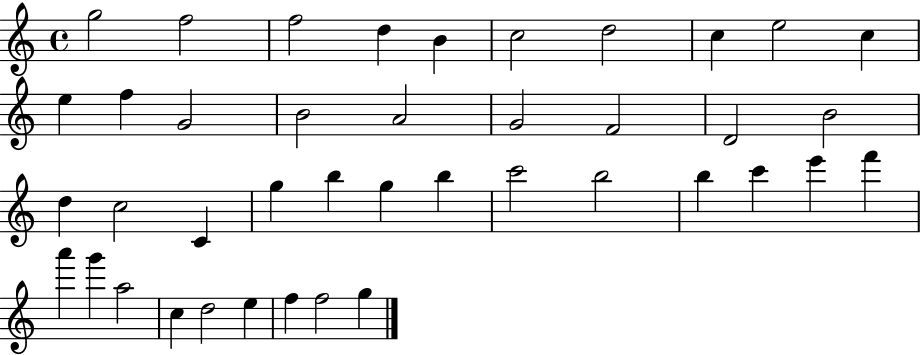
{
  \clef treble
  \time 4/4
  \defaultTimeSignature
  \key c \major
  g''2 f''2 | f''2 d''4 b'4 | c''2 d''2 | c''4 e''2 c''4 | \break e''4 f''4 g'2 | b'2 a'2 | g'2 f'2 | d'2 b'2 | \break d''4 c''2 c'4 | g''4 b''4 g''4 b''4 | c'''2 b''2 | b''4 c'''4 e'''4 f'''4 | \break a'''4 g'''4 a''2 | c''4 d''2 e''4 | f''4 f''2 g''4 | \bar "|."
}